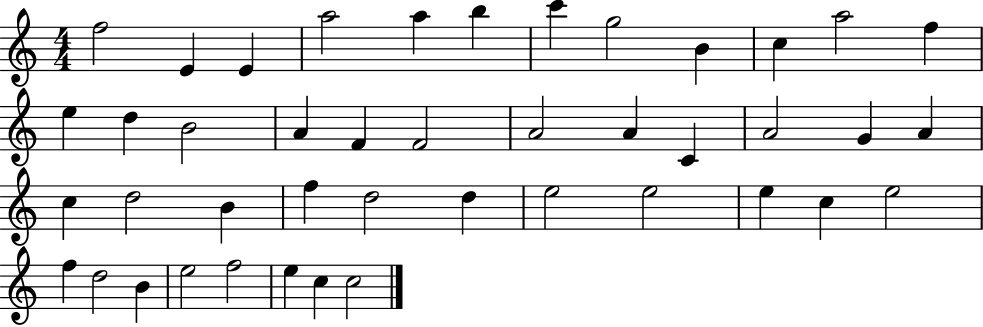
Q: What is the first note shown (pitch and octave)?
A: F5